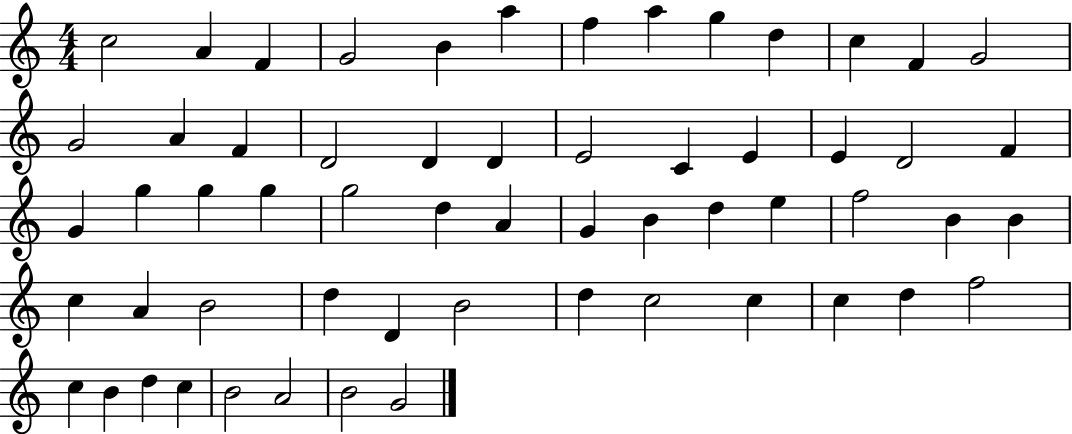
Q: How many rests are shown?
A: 0